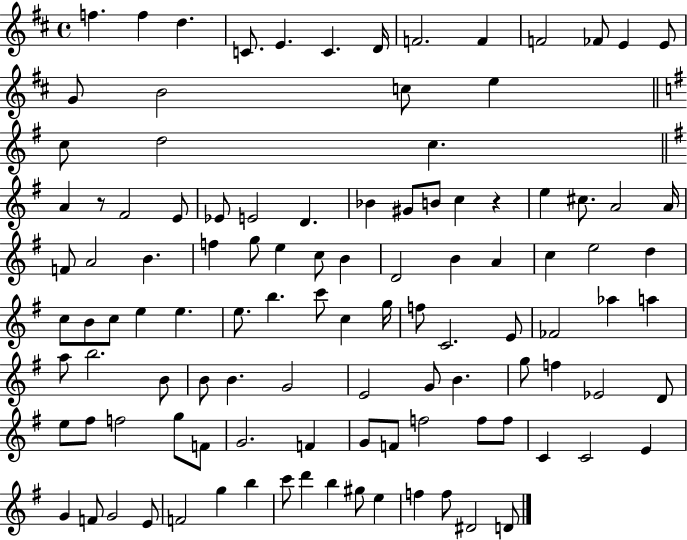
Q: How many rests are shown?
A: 2